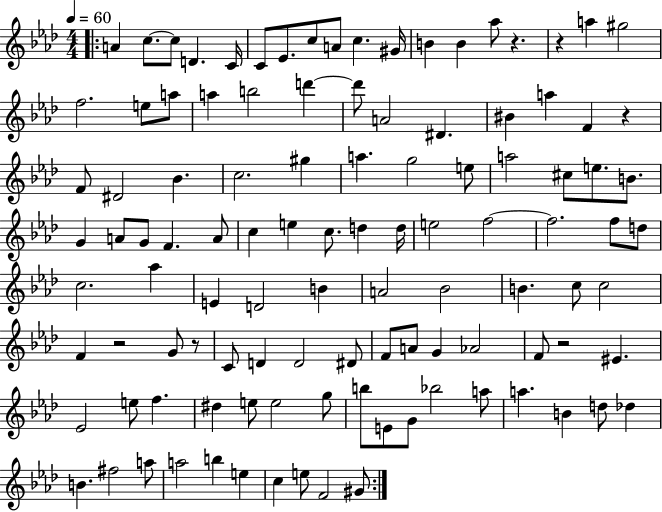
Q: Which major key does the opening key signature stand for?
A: Ab major